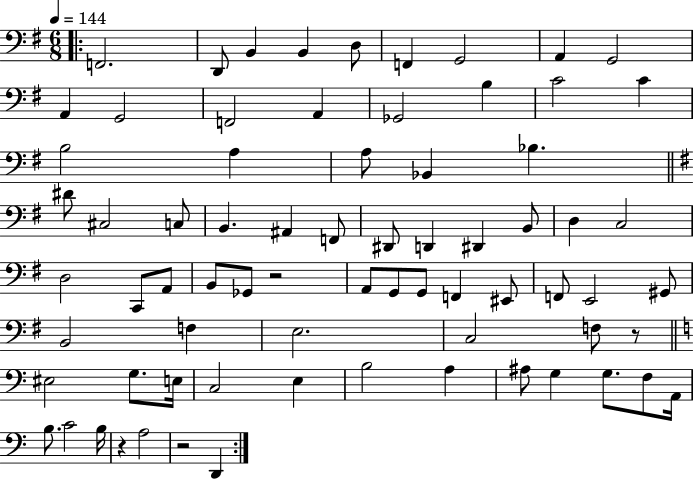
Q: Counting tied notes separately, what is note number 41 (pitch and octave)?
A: G2